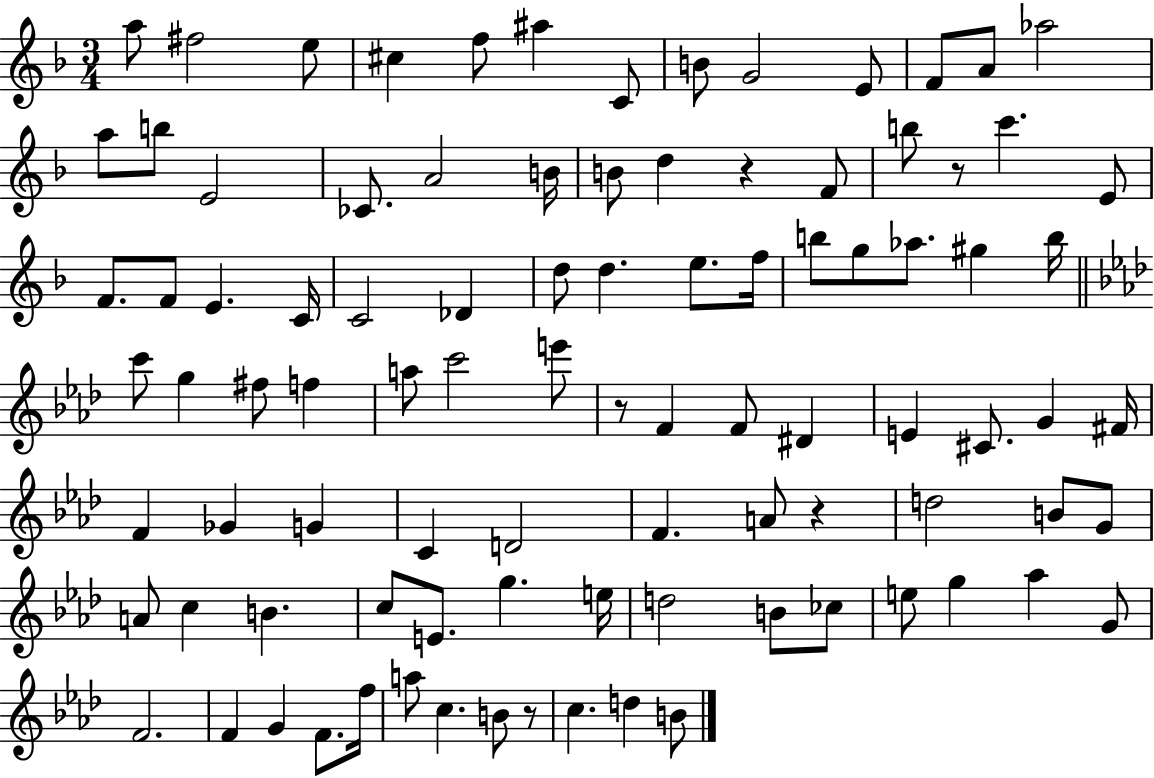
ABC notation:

X:1
T:
M:3/4
L:1/8
K:F
a ^f4 e | ^c2 f ^a2 =C | =B G4 E | F A _a4 |
a =b E4 | _C3/2 A4 =B/2 | =B d2 z2 F | =b z c'3 E |
F3/2 F E3 C/2 | C4 _D2 | d d3 e3/2 f/2 | =b g _a3/2 ^g2 =b/2 ||
K:Fm
c' g2 ^f =f2 | =a c'4 =e' | z F2 F ^D2 | =E2 ^C3/2 G2 ^F/2 |
F2 _G2 =G2 | C2 =D4 | F3 =A z2 | =d4 =B G |
=A c2 =B3 | c =E3/2 g3 =e/2 | =d4 =B _c | =e g2 a2 G |
F6 | F2 G2 F3/2 f/2 | =a c3 =B z | c3 =d2 =B |]